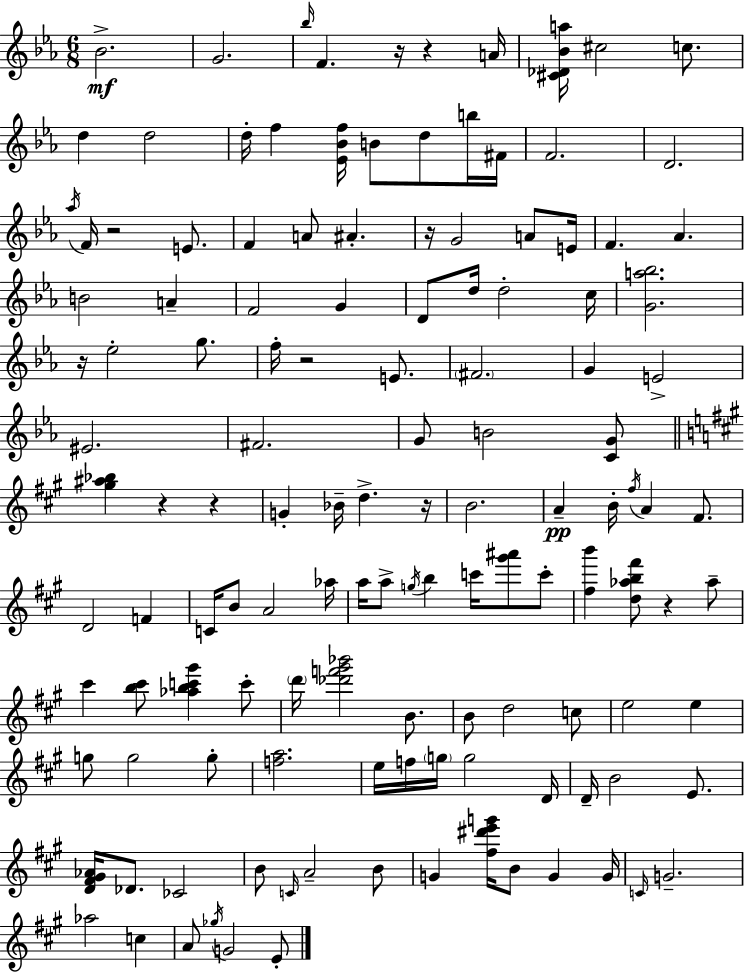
Bb4/h. G4/h. {Bb5/s} F4/q. R/s R/q A4/s [C#4,Db4,Bb4,A5]/s C#5/h C5/e. D5/q D5/h D5/s F5/q [Eb4,Bb4,F5]/s B4/e D5/e B5/s F#4/s F4/h. D4/h. {Ab5/s} F4/s R/h E4/e. F4/q A4/e A#4/q. R/s G4/h A4/e E4/s F4/q. Ab4/q. B4/h A4/q F4/h G4/q D4/e D5/s D5/h C5/s [G4,A5,Bb5]/h. R/s Eb5/h G5/e. F5/s R/h E4/e. F#4/h. G4/q E4/h E#4/h. F#4/h. G4/e B4/h [C4,G4]/e [G#5,A#5,Bb5]/q R/q R/q G4/q Bb4/s D5/q. R/s B4/h. A4/q B4/s {F#5/s} A4/q F#4/e. D4/h F4/q C4/s B4/e A4/h Ab5/s A5/s A5/e {G5/s} B5/q C6/s [G#6,A#6]/e C6/e [F#5,B6]/q [D5,Ab5,B5,F#6]/e R/q Ab5/e C#6/q [B5,C#6]/e [Ab5,B5,C6,G#6]/q C6/e D6/s [Db6,F6,G#6,Bb6]/h B4/e. B4/e D5/h C5/e E5/h E5/q G5/e G5/h G5/e [F5,A5]/h. E5/s F5/s G5/s G5/h D4/s D4/s B4/h E4/e. [D4,F#4,G#4,Ab4]/s Db4/e. Cb4/h B4/e {C4/s} A4/h B4/e G4/q [F#5,D#6,E6,G6]/s B4/e G4/q G4/s {C4/s} G4/h. Ab5/h C5/q A4/e {Gb5/s} G4/h E4/e